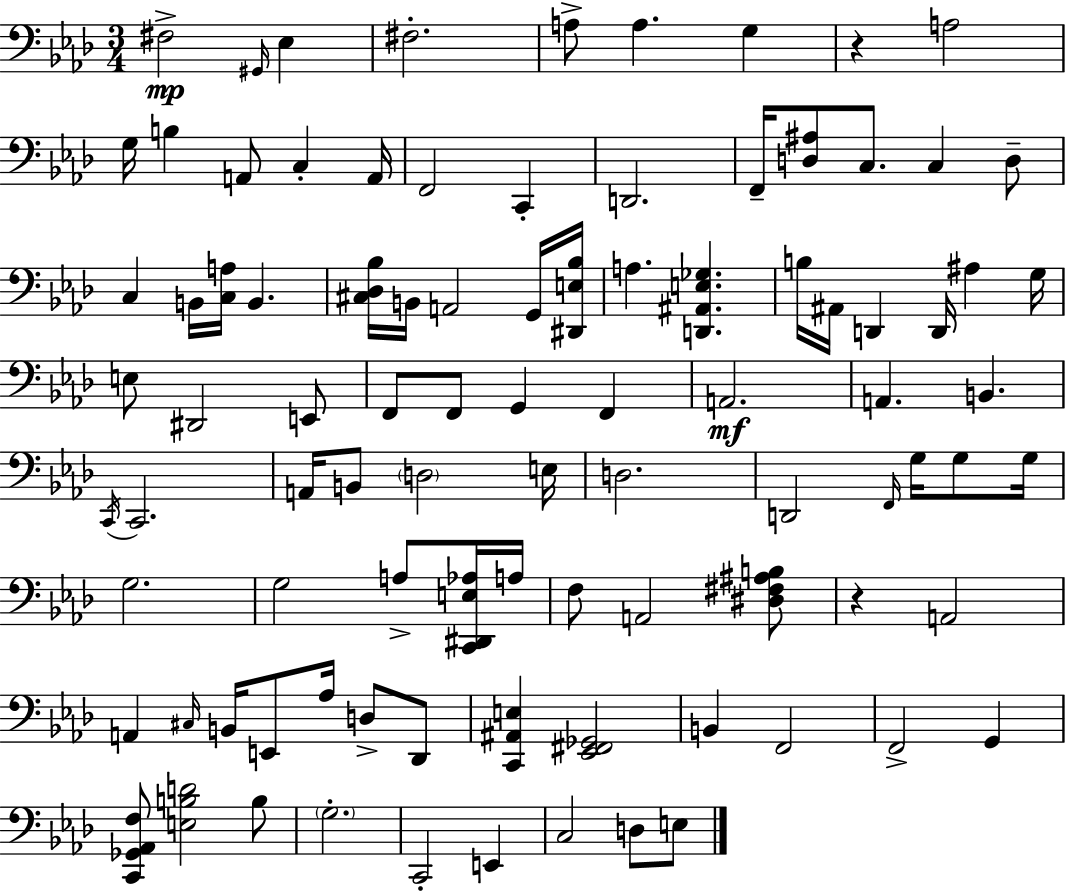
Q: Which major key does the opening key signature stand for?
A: Ab major